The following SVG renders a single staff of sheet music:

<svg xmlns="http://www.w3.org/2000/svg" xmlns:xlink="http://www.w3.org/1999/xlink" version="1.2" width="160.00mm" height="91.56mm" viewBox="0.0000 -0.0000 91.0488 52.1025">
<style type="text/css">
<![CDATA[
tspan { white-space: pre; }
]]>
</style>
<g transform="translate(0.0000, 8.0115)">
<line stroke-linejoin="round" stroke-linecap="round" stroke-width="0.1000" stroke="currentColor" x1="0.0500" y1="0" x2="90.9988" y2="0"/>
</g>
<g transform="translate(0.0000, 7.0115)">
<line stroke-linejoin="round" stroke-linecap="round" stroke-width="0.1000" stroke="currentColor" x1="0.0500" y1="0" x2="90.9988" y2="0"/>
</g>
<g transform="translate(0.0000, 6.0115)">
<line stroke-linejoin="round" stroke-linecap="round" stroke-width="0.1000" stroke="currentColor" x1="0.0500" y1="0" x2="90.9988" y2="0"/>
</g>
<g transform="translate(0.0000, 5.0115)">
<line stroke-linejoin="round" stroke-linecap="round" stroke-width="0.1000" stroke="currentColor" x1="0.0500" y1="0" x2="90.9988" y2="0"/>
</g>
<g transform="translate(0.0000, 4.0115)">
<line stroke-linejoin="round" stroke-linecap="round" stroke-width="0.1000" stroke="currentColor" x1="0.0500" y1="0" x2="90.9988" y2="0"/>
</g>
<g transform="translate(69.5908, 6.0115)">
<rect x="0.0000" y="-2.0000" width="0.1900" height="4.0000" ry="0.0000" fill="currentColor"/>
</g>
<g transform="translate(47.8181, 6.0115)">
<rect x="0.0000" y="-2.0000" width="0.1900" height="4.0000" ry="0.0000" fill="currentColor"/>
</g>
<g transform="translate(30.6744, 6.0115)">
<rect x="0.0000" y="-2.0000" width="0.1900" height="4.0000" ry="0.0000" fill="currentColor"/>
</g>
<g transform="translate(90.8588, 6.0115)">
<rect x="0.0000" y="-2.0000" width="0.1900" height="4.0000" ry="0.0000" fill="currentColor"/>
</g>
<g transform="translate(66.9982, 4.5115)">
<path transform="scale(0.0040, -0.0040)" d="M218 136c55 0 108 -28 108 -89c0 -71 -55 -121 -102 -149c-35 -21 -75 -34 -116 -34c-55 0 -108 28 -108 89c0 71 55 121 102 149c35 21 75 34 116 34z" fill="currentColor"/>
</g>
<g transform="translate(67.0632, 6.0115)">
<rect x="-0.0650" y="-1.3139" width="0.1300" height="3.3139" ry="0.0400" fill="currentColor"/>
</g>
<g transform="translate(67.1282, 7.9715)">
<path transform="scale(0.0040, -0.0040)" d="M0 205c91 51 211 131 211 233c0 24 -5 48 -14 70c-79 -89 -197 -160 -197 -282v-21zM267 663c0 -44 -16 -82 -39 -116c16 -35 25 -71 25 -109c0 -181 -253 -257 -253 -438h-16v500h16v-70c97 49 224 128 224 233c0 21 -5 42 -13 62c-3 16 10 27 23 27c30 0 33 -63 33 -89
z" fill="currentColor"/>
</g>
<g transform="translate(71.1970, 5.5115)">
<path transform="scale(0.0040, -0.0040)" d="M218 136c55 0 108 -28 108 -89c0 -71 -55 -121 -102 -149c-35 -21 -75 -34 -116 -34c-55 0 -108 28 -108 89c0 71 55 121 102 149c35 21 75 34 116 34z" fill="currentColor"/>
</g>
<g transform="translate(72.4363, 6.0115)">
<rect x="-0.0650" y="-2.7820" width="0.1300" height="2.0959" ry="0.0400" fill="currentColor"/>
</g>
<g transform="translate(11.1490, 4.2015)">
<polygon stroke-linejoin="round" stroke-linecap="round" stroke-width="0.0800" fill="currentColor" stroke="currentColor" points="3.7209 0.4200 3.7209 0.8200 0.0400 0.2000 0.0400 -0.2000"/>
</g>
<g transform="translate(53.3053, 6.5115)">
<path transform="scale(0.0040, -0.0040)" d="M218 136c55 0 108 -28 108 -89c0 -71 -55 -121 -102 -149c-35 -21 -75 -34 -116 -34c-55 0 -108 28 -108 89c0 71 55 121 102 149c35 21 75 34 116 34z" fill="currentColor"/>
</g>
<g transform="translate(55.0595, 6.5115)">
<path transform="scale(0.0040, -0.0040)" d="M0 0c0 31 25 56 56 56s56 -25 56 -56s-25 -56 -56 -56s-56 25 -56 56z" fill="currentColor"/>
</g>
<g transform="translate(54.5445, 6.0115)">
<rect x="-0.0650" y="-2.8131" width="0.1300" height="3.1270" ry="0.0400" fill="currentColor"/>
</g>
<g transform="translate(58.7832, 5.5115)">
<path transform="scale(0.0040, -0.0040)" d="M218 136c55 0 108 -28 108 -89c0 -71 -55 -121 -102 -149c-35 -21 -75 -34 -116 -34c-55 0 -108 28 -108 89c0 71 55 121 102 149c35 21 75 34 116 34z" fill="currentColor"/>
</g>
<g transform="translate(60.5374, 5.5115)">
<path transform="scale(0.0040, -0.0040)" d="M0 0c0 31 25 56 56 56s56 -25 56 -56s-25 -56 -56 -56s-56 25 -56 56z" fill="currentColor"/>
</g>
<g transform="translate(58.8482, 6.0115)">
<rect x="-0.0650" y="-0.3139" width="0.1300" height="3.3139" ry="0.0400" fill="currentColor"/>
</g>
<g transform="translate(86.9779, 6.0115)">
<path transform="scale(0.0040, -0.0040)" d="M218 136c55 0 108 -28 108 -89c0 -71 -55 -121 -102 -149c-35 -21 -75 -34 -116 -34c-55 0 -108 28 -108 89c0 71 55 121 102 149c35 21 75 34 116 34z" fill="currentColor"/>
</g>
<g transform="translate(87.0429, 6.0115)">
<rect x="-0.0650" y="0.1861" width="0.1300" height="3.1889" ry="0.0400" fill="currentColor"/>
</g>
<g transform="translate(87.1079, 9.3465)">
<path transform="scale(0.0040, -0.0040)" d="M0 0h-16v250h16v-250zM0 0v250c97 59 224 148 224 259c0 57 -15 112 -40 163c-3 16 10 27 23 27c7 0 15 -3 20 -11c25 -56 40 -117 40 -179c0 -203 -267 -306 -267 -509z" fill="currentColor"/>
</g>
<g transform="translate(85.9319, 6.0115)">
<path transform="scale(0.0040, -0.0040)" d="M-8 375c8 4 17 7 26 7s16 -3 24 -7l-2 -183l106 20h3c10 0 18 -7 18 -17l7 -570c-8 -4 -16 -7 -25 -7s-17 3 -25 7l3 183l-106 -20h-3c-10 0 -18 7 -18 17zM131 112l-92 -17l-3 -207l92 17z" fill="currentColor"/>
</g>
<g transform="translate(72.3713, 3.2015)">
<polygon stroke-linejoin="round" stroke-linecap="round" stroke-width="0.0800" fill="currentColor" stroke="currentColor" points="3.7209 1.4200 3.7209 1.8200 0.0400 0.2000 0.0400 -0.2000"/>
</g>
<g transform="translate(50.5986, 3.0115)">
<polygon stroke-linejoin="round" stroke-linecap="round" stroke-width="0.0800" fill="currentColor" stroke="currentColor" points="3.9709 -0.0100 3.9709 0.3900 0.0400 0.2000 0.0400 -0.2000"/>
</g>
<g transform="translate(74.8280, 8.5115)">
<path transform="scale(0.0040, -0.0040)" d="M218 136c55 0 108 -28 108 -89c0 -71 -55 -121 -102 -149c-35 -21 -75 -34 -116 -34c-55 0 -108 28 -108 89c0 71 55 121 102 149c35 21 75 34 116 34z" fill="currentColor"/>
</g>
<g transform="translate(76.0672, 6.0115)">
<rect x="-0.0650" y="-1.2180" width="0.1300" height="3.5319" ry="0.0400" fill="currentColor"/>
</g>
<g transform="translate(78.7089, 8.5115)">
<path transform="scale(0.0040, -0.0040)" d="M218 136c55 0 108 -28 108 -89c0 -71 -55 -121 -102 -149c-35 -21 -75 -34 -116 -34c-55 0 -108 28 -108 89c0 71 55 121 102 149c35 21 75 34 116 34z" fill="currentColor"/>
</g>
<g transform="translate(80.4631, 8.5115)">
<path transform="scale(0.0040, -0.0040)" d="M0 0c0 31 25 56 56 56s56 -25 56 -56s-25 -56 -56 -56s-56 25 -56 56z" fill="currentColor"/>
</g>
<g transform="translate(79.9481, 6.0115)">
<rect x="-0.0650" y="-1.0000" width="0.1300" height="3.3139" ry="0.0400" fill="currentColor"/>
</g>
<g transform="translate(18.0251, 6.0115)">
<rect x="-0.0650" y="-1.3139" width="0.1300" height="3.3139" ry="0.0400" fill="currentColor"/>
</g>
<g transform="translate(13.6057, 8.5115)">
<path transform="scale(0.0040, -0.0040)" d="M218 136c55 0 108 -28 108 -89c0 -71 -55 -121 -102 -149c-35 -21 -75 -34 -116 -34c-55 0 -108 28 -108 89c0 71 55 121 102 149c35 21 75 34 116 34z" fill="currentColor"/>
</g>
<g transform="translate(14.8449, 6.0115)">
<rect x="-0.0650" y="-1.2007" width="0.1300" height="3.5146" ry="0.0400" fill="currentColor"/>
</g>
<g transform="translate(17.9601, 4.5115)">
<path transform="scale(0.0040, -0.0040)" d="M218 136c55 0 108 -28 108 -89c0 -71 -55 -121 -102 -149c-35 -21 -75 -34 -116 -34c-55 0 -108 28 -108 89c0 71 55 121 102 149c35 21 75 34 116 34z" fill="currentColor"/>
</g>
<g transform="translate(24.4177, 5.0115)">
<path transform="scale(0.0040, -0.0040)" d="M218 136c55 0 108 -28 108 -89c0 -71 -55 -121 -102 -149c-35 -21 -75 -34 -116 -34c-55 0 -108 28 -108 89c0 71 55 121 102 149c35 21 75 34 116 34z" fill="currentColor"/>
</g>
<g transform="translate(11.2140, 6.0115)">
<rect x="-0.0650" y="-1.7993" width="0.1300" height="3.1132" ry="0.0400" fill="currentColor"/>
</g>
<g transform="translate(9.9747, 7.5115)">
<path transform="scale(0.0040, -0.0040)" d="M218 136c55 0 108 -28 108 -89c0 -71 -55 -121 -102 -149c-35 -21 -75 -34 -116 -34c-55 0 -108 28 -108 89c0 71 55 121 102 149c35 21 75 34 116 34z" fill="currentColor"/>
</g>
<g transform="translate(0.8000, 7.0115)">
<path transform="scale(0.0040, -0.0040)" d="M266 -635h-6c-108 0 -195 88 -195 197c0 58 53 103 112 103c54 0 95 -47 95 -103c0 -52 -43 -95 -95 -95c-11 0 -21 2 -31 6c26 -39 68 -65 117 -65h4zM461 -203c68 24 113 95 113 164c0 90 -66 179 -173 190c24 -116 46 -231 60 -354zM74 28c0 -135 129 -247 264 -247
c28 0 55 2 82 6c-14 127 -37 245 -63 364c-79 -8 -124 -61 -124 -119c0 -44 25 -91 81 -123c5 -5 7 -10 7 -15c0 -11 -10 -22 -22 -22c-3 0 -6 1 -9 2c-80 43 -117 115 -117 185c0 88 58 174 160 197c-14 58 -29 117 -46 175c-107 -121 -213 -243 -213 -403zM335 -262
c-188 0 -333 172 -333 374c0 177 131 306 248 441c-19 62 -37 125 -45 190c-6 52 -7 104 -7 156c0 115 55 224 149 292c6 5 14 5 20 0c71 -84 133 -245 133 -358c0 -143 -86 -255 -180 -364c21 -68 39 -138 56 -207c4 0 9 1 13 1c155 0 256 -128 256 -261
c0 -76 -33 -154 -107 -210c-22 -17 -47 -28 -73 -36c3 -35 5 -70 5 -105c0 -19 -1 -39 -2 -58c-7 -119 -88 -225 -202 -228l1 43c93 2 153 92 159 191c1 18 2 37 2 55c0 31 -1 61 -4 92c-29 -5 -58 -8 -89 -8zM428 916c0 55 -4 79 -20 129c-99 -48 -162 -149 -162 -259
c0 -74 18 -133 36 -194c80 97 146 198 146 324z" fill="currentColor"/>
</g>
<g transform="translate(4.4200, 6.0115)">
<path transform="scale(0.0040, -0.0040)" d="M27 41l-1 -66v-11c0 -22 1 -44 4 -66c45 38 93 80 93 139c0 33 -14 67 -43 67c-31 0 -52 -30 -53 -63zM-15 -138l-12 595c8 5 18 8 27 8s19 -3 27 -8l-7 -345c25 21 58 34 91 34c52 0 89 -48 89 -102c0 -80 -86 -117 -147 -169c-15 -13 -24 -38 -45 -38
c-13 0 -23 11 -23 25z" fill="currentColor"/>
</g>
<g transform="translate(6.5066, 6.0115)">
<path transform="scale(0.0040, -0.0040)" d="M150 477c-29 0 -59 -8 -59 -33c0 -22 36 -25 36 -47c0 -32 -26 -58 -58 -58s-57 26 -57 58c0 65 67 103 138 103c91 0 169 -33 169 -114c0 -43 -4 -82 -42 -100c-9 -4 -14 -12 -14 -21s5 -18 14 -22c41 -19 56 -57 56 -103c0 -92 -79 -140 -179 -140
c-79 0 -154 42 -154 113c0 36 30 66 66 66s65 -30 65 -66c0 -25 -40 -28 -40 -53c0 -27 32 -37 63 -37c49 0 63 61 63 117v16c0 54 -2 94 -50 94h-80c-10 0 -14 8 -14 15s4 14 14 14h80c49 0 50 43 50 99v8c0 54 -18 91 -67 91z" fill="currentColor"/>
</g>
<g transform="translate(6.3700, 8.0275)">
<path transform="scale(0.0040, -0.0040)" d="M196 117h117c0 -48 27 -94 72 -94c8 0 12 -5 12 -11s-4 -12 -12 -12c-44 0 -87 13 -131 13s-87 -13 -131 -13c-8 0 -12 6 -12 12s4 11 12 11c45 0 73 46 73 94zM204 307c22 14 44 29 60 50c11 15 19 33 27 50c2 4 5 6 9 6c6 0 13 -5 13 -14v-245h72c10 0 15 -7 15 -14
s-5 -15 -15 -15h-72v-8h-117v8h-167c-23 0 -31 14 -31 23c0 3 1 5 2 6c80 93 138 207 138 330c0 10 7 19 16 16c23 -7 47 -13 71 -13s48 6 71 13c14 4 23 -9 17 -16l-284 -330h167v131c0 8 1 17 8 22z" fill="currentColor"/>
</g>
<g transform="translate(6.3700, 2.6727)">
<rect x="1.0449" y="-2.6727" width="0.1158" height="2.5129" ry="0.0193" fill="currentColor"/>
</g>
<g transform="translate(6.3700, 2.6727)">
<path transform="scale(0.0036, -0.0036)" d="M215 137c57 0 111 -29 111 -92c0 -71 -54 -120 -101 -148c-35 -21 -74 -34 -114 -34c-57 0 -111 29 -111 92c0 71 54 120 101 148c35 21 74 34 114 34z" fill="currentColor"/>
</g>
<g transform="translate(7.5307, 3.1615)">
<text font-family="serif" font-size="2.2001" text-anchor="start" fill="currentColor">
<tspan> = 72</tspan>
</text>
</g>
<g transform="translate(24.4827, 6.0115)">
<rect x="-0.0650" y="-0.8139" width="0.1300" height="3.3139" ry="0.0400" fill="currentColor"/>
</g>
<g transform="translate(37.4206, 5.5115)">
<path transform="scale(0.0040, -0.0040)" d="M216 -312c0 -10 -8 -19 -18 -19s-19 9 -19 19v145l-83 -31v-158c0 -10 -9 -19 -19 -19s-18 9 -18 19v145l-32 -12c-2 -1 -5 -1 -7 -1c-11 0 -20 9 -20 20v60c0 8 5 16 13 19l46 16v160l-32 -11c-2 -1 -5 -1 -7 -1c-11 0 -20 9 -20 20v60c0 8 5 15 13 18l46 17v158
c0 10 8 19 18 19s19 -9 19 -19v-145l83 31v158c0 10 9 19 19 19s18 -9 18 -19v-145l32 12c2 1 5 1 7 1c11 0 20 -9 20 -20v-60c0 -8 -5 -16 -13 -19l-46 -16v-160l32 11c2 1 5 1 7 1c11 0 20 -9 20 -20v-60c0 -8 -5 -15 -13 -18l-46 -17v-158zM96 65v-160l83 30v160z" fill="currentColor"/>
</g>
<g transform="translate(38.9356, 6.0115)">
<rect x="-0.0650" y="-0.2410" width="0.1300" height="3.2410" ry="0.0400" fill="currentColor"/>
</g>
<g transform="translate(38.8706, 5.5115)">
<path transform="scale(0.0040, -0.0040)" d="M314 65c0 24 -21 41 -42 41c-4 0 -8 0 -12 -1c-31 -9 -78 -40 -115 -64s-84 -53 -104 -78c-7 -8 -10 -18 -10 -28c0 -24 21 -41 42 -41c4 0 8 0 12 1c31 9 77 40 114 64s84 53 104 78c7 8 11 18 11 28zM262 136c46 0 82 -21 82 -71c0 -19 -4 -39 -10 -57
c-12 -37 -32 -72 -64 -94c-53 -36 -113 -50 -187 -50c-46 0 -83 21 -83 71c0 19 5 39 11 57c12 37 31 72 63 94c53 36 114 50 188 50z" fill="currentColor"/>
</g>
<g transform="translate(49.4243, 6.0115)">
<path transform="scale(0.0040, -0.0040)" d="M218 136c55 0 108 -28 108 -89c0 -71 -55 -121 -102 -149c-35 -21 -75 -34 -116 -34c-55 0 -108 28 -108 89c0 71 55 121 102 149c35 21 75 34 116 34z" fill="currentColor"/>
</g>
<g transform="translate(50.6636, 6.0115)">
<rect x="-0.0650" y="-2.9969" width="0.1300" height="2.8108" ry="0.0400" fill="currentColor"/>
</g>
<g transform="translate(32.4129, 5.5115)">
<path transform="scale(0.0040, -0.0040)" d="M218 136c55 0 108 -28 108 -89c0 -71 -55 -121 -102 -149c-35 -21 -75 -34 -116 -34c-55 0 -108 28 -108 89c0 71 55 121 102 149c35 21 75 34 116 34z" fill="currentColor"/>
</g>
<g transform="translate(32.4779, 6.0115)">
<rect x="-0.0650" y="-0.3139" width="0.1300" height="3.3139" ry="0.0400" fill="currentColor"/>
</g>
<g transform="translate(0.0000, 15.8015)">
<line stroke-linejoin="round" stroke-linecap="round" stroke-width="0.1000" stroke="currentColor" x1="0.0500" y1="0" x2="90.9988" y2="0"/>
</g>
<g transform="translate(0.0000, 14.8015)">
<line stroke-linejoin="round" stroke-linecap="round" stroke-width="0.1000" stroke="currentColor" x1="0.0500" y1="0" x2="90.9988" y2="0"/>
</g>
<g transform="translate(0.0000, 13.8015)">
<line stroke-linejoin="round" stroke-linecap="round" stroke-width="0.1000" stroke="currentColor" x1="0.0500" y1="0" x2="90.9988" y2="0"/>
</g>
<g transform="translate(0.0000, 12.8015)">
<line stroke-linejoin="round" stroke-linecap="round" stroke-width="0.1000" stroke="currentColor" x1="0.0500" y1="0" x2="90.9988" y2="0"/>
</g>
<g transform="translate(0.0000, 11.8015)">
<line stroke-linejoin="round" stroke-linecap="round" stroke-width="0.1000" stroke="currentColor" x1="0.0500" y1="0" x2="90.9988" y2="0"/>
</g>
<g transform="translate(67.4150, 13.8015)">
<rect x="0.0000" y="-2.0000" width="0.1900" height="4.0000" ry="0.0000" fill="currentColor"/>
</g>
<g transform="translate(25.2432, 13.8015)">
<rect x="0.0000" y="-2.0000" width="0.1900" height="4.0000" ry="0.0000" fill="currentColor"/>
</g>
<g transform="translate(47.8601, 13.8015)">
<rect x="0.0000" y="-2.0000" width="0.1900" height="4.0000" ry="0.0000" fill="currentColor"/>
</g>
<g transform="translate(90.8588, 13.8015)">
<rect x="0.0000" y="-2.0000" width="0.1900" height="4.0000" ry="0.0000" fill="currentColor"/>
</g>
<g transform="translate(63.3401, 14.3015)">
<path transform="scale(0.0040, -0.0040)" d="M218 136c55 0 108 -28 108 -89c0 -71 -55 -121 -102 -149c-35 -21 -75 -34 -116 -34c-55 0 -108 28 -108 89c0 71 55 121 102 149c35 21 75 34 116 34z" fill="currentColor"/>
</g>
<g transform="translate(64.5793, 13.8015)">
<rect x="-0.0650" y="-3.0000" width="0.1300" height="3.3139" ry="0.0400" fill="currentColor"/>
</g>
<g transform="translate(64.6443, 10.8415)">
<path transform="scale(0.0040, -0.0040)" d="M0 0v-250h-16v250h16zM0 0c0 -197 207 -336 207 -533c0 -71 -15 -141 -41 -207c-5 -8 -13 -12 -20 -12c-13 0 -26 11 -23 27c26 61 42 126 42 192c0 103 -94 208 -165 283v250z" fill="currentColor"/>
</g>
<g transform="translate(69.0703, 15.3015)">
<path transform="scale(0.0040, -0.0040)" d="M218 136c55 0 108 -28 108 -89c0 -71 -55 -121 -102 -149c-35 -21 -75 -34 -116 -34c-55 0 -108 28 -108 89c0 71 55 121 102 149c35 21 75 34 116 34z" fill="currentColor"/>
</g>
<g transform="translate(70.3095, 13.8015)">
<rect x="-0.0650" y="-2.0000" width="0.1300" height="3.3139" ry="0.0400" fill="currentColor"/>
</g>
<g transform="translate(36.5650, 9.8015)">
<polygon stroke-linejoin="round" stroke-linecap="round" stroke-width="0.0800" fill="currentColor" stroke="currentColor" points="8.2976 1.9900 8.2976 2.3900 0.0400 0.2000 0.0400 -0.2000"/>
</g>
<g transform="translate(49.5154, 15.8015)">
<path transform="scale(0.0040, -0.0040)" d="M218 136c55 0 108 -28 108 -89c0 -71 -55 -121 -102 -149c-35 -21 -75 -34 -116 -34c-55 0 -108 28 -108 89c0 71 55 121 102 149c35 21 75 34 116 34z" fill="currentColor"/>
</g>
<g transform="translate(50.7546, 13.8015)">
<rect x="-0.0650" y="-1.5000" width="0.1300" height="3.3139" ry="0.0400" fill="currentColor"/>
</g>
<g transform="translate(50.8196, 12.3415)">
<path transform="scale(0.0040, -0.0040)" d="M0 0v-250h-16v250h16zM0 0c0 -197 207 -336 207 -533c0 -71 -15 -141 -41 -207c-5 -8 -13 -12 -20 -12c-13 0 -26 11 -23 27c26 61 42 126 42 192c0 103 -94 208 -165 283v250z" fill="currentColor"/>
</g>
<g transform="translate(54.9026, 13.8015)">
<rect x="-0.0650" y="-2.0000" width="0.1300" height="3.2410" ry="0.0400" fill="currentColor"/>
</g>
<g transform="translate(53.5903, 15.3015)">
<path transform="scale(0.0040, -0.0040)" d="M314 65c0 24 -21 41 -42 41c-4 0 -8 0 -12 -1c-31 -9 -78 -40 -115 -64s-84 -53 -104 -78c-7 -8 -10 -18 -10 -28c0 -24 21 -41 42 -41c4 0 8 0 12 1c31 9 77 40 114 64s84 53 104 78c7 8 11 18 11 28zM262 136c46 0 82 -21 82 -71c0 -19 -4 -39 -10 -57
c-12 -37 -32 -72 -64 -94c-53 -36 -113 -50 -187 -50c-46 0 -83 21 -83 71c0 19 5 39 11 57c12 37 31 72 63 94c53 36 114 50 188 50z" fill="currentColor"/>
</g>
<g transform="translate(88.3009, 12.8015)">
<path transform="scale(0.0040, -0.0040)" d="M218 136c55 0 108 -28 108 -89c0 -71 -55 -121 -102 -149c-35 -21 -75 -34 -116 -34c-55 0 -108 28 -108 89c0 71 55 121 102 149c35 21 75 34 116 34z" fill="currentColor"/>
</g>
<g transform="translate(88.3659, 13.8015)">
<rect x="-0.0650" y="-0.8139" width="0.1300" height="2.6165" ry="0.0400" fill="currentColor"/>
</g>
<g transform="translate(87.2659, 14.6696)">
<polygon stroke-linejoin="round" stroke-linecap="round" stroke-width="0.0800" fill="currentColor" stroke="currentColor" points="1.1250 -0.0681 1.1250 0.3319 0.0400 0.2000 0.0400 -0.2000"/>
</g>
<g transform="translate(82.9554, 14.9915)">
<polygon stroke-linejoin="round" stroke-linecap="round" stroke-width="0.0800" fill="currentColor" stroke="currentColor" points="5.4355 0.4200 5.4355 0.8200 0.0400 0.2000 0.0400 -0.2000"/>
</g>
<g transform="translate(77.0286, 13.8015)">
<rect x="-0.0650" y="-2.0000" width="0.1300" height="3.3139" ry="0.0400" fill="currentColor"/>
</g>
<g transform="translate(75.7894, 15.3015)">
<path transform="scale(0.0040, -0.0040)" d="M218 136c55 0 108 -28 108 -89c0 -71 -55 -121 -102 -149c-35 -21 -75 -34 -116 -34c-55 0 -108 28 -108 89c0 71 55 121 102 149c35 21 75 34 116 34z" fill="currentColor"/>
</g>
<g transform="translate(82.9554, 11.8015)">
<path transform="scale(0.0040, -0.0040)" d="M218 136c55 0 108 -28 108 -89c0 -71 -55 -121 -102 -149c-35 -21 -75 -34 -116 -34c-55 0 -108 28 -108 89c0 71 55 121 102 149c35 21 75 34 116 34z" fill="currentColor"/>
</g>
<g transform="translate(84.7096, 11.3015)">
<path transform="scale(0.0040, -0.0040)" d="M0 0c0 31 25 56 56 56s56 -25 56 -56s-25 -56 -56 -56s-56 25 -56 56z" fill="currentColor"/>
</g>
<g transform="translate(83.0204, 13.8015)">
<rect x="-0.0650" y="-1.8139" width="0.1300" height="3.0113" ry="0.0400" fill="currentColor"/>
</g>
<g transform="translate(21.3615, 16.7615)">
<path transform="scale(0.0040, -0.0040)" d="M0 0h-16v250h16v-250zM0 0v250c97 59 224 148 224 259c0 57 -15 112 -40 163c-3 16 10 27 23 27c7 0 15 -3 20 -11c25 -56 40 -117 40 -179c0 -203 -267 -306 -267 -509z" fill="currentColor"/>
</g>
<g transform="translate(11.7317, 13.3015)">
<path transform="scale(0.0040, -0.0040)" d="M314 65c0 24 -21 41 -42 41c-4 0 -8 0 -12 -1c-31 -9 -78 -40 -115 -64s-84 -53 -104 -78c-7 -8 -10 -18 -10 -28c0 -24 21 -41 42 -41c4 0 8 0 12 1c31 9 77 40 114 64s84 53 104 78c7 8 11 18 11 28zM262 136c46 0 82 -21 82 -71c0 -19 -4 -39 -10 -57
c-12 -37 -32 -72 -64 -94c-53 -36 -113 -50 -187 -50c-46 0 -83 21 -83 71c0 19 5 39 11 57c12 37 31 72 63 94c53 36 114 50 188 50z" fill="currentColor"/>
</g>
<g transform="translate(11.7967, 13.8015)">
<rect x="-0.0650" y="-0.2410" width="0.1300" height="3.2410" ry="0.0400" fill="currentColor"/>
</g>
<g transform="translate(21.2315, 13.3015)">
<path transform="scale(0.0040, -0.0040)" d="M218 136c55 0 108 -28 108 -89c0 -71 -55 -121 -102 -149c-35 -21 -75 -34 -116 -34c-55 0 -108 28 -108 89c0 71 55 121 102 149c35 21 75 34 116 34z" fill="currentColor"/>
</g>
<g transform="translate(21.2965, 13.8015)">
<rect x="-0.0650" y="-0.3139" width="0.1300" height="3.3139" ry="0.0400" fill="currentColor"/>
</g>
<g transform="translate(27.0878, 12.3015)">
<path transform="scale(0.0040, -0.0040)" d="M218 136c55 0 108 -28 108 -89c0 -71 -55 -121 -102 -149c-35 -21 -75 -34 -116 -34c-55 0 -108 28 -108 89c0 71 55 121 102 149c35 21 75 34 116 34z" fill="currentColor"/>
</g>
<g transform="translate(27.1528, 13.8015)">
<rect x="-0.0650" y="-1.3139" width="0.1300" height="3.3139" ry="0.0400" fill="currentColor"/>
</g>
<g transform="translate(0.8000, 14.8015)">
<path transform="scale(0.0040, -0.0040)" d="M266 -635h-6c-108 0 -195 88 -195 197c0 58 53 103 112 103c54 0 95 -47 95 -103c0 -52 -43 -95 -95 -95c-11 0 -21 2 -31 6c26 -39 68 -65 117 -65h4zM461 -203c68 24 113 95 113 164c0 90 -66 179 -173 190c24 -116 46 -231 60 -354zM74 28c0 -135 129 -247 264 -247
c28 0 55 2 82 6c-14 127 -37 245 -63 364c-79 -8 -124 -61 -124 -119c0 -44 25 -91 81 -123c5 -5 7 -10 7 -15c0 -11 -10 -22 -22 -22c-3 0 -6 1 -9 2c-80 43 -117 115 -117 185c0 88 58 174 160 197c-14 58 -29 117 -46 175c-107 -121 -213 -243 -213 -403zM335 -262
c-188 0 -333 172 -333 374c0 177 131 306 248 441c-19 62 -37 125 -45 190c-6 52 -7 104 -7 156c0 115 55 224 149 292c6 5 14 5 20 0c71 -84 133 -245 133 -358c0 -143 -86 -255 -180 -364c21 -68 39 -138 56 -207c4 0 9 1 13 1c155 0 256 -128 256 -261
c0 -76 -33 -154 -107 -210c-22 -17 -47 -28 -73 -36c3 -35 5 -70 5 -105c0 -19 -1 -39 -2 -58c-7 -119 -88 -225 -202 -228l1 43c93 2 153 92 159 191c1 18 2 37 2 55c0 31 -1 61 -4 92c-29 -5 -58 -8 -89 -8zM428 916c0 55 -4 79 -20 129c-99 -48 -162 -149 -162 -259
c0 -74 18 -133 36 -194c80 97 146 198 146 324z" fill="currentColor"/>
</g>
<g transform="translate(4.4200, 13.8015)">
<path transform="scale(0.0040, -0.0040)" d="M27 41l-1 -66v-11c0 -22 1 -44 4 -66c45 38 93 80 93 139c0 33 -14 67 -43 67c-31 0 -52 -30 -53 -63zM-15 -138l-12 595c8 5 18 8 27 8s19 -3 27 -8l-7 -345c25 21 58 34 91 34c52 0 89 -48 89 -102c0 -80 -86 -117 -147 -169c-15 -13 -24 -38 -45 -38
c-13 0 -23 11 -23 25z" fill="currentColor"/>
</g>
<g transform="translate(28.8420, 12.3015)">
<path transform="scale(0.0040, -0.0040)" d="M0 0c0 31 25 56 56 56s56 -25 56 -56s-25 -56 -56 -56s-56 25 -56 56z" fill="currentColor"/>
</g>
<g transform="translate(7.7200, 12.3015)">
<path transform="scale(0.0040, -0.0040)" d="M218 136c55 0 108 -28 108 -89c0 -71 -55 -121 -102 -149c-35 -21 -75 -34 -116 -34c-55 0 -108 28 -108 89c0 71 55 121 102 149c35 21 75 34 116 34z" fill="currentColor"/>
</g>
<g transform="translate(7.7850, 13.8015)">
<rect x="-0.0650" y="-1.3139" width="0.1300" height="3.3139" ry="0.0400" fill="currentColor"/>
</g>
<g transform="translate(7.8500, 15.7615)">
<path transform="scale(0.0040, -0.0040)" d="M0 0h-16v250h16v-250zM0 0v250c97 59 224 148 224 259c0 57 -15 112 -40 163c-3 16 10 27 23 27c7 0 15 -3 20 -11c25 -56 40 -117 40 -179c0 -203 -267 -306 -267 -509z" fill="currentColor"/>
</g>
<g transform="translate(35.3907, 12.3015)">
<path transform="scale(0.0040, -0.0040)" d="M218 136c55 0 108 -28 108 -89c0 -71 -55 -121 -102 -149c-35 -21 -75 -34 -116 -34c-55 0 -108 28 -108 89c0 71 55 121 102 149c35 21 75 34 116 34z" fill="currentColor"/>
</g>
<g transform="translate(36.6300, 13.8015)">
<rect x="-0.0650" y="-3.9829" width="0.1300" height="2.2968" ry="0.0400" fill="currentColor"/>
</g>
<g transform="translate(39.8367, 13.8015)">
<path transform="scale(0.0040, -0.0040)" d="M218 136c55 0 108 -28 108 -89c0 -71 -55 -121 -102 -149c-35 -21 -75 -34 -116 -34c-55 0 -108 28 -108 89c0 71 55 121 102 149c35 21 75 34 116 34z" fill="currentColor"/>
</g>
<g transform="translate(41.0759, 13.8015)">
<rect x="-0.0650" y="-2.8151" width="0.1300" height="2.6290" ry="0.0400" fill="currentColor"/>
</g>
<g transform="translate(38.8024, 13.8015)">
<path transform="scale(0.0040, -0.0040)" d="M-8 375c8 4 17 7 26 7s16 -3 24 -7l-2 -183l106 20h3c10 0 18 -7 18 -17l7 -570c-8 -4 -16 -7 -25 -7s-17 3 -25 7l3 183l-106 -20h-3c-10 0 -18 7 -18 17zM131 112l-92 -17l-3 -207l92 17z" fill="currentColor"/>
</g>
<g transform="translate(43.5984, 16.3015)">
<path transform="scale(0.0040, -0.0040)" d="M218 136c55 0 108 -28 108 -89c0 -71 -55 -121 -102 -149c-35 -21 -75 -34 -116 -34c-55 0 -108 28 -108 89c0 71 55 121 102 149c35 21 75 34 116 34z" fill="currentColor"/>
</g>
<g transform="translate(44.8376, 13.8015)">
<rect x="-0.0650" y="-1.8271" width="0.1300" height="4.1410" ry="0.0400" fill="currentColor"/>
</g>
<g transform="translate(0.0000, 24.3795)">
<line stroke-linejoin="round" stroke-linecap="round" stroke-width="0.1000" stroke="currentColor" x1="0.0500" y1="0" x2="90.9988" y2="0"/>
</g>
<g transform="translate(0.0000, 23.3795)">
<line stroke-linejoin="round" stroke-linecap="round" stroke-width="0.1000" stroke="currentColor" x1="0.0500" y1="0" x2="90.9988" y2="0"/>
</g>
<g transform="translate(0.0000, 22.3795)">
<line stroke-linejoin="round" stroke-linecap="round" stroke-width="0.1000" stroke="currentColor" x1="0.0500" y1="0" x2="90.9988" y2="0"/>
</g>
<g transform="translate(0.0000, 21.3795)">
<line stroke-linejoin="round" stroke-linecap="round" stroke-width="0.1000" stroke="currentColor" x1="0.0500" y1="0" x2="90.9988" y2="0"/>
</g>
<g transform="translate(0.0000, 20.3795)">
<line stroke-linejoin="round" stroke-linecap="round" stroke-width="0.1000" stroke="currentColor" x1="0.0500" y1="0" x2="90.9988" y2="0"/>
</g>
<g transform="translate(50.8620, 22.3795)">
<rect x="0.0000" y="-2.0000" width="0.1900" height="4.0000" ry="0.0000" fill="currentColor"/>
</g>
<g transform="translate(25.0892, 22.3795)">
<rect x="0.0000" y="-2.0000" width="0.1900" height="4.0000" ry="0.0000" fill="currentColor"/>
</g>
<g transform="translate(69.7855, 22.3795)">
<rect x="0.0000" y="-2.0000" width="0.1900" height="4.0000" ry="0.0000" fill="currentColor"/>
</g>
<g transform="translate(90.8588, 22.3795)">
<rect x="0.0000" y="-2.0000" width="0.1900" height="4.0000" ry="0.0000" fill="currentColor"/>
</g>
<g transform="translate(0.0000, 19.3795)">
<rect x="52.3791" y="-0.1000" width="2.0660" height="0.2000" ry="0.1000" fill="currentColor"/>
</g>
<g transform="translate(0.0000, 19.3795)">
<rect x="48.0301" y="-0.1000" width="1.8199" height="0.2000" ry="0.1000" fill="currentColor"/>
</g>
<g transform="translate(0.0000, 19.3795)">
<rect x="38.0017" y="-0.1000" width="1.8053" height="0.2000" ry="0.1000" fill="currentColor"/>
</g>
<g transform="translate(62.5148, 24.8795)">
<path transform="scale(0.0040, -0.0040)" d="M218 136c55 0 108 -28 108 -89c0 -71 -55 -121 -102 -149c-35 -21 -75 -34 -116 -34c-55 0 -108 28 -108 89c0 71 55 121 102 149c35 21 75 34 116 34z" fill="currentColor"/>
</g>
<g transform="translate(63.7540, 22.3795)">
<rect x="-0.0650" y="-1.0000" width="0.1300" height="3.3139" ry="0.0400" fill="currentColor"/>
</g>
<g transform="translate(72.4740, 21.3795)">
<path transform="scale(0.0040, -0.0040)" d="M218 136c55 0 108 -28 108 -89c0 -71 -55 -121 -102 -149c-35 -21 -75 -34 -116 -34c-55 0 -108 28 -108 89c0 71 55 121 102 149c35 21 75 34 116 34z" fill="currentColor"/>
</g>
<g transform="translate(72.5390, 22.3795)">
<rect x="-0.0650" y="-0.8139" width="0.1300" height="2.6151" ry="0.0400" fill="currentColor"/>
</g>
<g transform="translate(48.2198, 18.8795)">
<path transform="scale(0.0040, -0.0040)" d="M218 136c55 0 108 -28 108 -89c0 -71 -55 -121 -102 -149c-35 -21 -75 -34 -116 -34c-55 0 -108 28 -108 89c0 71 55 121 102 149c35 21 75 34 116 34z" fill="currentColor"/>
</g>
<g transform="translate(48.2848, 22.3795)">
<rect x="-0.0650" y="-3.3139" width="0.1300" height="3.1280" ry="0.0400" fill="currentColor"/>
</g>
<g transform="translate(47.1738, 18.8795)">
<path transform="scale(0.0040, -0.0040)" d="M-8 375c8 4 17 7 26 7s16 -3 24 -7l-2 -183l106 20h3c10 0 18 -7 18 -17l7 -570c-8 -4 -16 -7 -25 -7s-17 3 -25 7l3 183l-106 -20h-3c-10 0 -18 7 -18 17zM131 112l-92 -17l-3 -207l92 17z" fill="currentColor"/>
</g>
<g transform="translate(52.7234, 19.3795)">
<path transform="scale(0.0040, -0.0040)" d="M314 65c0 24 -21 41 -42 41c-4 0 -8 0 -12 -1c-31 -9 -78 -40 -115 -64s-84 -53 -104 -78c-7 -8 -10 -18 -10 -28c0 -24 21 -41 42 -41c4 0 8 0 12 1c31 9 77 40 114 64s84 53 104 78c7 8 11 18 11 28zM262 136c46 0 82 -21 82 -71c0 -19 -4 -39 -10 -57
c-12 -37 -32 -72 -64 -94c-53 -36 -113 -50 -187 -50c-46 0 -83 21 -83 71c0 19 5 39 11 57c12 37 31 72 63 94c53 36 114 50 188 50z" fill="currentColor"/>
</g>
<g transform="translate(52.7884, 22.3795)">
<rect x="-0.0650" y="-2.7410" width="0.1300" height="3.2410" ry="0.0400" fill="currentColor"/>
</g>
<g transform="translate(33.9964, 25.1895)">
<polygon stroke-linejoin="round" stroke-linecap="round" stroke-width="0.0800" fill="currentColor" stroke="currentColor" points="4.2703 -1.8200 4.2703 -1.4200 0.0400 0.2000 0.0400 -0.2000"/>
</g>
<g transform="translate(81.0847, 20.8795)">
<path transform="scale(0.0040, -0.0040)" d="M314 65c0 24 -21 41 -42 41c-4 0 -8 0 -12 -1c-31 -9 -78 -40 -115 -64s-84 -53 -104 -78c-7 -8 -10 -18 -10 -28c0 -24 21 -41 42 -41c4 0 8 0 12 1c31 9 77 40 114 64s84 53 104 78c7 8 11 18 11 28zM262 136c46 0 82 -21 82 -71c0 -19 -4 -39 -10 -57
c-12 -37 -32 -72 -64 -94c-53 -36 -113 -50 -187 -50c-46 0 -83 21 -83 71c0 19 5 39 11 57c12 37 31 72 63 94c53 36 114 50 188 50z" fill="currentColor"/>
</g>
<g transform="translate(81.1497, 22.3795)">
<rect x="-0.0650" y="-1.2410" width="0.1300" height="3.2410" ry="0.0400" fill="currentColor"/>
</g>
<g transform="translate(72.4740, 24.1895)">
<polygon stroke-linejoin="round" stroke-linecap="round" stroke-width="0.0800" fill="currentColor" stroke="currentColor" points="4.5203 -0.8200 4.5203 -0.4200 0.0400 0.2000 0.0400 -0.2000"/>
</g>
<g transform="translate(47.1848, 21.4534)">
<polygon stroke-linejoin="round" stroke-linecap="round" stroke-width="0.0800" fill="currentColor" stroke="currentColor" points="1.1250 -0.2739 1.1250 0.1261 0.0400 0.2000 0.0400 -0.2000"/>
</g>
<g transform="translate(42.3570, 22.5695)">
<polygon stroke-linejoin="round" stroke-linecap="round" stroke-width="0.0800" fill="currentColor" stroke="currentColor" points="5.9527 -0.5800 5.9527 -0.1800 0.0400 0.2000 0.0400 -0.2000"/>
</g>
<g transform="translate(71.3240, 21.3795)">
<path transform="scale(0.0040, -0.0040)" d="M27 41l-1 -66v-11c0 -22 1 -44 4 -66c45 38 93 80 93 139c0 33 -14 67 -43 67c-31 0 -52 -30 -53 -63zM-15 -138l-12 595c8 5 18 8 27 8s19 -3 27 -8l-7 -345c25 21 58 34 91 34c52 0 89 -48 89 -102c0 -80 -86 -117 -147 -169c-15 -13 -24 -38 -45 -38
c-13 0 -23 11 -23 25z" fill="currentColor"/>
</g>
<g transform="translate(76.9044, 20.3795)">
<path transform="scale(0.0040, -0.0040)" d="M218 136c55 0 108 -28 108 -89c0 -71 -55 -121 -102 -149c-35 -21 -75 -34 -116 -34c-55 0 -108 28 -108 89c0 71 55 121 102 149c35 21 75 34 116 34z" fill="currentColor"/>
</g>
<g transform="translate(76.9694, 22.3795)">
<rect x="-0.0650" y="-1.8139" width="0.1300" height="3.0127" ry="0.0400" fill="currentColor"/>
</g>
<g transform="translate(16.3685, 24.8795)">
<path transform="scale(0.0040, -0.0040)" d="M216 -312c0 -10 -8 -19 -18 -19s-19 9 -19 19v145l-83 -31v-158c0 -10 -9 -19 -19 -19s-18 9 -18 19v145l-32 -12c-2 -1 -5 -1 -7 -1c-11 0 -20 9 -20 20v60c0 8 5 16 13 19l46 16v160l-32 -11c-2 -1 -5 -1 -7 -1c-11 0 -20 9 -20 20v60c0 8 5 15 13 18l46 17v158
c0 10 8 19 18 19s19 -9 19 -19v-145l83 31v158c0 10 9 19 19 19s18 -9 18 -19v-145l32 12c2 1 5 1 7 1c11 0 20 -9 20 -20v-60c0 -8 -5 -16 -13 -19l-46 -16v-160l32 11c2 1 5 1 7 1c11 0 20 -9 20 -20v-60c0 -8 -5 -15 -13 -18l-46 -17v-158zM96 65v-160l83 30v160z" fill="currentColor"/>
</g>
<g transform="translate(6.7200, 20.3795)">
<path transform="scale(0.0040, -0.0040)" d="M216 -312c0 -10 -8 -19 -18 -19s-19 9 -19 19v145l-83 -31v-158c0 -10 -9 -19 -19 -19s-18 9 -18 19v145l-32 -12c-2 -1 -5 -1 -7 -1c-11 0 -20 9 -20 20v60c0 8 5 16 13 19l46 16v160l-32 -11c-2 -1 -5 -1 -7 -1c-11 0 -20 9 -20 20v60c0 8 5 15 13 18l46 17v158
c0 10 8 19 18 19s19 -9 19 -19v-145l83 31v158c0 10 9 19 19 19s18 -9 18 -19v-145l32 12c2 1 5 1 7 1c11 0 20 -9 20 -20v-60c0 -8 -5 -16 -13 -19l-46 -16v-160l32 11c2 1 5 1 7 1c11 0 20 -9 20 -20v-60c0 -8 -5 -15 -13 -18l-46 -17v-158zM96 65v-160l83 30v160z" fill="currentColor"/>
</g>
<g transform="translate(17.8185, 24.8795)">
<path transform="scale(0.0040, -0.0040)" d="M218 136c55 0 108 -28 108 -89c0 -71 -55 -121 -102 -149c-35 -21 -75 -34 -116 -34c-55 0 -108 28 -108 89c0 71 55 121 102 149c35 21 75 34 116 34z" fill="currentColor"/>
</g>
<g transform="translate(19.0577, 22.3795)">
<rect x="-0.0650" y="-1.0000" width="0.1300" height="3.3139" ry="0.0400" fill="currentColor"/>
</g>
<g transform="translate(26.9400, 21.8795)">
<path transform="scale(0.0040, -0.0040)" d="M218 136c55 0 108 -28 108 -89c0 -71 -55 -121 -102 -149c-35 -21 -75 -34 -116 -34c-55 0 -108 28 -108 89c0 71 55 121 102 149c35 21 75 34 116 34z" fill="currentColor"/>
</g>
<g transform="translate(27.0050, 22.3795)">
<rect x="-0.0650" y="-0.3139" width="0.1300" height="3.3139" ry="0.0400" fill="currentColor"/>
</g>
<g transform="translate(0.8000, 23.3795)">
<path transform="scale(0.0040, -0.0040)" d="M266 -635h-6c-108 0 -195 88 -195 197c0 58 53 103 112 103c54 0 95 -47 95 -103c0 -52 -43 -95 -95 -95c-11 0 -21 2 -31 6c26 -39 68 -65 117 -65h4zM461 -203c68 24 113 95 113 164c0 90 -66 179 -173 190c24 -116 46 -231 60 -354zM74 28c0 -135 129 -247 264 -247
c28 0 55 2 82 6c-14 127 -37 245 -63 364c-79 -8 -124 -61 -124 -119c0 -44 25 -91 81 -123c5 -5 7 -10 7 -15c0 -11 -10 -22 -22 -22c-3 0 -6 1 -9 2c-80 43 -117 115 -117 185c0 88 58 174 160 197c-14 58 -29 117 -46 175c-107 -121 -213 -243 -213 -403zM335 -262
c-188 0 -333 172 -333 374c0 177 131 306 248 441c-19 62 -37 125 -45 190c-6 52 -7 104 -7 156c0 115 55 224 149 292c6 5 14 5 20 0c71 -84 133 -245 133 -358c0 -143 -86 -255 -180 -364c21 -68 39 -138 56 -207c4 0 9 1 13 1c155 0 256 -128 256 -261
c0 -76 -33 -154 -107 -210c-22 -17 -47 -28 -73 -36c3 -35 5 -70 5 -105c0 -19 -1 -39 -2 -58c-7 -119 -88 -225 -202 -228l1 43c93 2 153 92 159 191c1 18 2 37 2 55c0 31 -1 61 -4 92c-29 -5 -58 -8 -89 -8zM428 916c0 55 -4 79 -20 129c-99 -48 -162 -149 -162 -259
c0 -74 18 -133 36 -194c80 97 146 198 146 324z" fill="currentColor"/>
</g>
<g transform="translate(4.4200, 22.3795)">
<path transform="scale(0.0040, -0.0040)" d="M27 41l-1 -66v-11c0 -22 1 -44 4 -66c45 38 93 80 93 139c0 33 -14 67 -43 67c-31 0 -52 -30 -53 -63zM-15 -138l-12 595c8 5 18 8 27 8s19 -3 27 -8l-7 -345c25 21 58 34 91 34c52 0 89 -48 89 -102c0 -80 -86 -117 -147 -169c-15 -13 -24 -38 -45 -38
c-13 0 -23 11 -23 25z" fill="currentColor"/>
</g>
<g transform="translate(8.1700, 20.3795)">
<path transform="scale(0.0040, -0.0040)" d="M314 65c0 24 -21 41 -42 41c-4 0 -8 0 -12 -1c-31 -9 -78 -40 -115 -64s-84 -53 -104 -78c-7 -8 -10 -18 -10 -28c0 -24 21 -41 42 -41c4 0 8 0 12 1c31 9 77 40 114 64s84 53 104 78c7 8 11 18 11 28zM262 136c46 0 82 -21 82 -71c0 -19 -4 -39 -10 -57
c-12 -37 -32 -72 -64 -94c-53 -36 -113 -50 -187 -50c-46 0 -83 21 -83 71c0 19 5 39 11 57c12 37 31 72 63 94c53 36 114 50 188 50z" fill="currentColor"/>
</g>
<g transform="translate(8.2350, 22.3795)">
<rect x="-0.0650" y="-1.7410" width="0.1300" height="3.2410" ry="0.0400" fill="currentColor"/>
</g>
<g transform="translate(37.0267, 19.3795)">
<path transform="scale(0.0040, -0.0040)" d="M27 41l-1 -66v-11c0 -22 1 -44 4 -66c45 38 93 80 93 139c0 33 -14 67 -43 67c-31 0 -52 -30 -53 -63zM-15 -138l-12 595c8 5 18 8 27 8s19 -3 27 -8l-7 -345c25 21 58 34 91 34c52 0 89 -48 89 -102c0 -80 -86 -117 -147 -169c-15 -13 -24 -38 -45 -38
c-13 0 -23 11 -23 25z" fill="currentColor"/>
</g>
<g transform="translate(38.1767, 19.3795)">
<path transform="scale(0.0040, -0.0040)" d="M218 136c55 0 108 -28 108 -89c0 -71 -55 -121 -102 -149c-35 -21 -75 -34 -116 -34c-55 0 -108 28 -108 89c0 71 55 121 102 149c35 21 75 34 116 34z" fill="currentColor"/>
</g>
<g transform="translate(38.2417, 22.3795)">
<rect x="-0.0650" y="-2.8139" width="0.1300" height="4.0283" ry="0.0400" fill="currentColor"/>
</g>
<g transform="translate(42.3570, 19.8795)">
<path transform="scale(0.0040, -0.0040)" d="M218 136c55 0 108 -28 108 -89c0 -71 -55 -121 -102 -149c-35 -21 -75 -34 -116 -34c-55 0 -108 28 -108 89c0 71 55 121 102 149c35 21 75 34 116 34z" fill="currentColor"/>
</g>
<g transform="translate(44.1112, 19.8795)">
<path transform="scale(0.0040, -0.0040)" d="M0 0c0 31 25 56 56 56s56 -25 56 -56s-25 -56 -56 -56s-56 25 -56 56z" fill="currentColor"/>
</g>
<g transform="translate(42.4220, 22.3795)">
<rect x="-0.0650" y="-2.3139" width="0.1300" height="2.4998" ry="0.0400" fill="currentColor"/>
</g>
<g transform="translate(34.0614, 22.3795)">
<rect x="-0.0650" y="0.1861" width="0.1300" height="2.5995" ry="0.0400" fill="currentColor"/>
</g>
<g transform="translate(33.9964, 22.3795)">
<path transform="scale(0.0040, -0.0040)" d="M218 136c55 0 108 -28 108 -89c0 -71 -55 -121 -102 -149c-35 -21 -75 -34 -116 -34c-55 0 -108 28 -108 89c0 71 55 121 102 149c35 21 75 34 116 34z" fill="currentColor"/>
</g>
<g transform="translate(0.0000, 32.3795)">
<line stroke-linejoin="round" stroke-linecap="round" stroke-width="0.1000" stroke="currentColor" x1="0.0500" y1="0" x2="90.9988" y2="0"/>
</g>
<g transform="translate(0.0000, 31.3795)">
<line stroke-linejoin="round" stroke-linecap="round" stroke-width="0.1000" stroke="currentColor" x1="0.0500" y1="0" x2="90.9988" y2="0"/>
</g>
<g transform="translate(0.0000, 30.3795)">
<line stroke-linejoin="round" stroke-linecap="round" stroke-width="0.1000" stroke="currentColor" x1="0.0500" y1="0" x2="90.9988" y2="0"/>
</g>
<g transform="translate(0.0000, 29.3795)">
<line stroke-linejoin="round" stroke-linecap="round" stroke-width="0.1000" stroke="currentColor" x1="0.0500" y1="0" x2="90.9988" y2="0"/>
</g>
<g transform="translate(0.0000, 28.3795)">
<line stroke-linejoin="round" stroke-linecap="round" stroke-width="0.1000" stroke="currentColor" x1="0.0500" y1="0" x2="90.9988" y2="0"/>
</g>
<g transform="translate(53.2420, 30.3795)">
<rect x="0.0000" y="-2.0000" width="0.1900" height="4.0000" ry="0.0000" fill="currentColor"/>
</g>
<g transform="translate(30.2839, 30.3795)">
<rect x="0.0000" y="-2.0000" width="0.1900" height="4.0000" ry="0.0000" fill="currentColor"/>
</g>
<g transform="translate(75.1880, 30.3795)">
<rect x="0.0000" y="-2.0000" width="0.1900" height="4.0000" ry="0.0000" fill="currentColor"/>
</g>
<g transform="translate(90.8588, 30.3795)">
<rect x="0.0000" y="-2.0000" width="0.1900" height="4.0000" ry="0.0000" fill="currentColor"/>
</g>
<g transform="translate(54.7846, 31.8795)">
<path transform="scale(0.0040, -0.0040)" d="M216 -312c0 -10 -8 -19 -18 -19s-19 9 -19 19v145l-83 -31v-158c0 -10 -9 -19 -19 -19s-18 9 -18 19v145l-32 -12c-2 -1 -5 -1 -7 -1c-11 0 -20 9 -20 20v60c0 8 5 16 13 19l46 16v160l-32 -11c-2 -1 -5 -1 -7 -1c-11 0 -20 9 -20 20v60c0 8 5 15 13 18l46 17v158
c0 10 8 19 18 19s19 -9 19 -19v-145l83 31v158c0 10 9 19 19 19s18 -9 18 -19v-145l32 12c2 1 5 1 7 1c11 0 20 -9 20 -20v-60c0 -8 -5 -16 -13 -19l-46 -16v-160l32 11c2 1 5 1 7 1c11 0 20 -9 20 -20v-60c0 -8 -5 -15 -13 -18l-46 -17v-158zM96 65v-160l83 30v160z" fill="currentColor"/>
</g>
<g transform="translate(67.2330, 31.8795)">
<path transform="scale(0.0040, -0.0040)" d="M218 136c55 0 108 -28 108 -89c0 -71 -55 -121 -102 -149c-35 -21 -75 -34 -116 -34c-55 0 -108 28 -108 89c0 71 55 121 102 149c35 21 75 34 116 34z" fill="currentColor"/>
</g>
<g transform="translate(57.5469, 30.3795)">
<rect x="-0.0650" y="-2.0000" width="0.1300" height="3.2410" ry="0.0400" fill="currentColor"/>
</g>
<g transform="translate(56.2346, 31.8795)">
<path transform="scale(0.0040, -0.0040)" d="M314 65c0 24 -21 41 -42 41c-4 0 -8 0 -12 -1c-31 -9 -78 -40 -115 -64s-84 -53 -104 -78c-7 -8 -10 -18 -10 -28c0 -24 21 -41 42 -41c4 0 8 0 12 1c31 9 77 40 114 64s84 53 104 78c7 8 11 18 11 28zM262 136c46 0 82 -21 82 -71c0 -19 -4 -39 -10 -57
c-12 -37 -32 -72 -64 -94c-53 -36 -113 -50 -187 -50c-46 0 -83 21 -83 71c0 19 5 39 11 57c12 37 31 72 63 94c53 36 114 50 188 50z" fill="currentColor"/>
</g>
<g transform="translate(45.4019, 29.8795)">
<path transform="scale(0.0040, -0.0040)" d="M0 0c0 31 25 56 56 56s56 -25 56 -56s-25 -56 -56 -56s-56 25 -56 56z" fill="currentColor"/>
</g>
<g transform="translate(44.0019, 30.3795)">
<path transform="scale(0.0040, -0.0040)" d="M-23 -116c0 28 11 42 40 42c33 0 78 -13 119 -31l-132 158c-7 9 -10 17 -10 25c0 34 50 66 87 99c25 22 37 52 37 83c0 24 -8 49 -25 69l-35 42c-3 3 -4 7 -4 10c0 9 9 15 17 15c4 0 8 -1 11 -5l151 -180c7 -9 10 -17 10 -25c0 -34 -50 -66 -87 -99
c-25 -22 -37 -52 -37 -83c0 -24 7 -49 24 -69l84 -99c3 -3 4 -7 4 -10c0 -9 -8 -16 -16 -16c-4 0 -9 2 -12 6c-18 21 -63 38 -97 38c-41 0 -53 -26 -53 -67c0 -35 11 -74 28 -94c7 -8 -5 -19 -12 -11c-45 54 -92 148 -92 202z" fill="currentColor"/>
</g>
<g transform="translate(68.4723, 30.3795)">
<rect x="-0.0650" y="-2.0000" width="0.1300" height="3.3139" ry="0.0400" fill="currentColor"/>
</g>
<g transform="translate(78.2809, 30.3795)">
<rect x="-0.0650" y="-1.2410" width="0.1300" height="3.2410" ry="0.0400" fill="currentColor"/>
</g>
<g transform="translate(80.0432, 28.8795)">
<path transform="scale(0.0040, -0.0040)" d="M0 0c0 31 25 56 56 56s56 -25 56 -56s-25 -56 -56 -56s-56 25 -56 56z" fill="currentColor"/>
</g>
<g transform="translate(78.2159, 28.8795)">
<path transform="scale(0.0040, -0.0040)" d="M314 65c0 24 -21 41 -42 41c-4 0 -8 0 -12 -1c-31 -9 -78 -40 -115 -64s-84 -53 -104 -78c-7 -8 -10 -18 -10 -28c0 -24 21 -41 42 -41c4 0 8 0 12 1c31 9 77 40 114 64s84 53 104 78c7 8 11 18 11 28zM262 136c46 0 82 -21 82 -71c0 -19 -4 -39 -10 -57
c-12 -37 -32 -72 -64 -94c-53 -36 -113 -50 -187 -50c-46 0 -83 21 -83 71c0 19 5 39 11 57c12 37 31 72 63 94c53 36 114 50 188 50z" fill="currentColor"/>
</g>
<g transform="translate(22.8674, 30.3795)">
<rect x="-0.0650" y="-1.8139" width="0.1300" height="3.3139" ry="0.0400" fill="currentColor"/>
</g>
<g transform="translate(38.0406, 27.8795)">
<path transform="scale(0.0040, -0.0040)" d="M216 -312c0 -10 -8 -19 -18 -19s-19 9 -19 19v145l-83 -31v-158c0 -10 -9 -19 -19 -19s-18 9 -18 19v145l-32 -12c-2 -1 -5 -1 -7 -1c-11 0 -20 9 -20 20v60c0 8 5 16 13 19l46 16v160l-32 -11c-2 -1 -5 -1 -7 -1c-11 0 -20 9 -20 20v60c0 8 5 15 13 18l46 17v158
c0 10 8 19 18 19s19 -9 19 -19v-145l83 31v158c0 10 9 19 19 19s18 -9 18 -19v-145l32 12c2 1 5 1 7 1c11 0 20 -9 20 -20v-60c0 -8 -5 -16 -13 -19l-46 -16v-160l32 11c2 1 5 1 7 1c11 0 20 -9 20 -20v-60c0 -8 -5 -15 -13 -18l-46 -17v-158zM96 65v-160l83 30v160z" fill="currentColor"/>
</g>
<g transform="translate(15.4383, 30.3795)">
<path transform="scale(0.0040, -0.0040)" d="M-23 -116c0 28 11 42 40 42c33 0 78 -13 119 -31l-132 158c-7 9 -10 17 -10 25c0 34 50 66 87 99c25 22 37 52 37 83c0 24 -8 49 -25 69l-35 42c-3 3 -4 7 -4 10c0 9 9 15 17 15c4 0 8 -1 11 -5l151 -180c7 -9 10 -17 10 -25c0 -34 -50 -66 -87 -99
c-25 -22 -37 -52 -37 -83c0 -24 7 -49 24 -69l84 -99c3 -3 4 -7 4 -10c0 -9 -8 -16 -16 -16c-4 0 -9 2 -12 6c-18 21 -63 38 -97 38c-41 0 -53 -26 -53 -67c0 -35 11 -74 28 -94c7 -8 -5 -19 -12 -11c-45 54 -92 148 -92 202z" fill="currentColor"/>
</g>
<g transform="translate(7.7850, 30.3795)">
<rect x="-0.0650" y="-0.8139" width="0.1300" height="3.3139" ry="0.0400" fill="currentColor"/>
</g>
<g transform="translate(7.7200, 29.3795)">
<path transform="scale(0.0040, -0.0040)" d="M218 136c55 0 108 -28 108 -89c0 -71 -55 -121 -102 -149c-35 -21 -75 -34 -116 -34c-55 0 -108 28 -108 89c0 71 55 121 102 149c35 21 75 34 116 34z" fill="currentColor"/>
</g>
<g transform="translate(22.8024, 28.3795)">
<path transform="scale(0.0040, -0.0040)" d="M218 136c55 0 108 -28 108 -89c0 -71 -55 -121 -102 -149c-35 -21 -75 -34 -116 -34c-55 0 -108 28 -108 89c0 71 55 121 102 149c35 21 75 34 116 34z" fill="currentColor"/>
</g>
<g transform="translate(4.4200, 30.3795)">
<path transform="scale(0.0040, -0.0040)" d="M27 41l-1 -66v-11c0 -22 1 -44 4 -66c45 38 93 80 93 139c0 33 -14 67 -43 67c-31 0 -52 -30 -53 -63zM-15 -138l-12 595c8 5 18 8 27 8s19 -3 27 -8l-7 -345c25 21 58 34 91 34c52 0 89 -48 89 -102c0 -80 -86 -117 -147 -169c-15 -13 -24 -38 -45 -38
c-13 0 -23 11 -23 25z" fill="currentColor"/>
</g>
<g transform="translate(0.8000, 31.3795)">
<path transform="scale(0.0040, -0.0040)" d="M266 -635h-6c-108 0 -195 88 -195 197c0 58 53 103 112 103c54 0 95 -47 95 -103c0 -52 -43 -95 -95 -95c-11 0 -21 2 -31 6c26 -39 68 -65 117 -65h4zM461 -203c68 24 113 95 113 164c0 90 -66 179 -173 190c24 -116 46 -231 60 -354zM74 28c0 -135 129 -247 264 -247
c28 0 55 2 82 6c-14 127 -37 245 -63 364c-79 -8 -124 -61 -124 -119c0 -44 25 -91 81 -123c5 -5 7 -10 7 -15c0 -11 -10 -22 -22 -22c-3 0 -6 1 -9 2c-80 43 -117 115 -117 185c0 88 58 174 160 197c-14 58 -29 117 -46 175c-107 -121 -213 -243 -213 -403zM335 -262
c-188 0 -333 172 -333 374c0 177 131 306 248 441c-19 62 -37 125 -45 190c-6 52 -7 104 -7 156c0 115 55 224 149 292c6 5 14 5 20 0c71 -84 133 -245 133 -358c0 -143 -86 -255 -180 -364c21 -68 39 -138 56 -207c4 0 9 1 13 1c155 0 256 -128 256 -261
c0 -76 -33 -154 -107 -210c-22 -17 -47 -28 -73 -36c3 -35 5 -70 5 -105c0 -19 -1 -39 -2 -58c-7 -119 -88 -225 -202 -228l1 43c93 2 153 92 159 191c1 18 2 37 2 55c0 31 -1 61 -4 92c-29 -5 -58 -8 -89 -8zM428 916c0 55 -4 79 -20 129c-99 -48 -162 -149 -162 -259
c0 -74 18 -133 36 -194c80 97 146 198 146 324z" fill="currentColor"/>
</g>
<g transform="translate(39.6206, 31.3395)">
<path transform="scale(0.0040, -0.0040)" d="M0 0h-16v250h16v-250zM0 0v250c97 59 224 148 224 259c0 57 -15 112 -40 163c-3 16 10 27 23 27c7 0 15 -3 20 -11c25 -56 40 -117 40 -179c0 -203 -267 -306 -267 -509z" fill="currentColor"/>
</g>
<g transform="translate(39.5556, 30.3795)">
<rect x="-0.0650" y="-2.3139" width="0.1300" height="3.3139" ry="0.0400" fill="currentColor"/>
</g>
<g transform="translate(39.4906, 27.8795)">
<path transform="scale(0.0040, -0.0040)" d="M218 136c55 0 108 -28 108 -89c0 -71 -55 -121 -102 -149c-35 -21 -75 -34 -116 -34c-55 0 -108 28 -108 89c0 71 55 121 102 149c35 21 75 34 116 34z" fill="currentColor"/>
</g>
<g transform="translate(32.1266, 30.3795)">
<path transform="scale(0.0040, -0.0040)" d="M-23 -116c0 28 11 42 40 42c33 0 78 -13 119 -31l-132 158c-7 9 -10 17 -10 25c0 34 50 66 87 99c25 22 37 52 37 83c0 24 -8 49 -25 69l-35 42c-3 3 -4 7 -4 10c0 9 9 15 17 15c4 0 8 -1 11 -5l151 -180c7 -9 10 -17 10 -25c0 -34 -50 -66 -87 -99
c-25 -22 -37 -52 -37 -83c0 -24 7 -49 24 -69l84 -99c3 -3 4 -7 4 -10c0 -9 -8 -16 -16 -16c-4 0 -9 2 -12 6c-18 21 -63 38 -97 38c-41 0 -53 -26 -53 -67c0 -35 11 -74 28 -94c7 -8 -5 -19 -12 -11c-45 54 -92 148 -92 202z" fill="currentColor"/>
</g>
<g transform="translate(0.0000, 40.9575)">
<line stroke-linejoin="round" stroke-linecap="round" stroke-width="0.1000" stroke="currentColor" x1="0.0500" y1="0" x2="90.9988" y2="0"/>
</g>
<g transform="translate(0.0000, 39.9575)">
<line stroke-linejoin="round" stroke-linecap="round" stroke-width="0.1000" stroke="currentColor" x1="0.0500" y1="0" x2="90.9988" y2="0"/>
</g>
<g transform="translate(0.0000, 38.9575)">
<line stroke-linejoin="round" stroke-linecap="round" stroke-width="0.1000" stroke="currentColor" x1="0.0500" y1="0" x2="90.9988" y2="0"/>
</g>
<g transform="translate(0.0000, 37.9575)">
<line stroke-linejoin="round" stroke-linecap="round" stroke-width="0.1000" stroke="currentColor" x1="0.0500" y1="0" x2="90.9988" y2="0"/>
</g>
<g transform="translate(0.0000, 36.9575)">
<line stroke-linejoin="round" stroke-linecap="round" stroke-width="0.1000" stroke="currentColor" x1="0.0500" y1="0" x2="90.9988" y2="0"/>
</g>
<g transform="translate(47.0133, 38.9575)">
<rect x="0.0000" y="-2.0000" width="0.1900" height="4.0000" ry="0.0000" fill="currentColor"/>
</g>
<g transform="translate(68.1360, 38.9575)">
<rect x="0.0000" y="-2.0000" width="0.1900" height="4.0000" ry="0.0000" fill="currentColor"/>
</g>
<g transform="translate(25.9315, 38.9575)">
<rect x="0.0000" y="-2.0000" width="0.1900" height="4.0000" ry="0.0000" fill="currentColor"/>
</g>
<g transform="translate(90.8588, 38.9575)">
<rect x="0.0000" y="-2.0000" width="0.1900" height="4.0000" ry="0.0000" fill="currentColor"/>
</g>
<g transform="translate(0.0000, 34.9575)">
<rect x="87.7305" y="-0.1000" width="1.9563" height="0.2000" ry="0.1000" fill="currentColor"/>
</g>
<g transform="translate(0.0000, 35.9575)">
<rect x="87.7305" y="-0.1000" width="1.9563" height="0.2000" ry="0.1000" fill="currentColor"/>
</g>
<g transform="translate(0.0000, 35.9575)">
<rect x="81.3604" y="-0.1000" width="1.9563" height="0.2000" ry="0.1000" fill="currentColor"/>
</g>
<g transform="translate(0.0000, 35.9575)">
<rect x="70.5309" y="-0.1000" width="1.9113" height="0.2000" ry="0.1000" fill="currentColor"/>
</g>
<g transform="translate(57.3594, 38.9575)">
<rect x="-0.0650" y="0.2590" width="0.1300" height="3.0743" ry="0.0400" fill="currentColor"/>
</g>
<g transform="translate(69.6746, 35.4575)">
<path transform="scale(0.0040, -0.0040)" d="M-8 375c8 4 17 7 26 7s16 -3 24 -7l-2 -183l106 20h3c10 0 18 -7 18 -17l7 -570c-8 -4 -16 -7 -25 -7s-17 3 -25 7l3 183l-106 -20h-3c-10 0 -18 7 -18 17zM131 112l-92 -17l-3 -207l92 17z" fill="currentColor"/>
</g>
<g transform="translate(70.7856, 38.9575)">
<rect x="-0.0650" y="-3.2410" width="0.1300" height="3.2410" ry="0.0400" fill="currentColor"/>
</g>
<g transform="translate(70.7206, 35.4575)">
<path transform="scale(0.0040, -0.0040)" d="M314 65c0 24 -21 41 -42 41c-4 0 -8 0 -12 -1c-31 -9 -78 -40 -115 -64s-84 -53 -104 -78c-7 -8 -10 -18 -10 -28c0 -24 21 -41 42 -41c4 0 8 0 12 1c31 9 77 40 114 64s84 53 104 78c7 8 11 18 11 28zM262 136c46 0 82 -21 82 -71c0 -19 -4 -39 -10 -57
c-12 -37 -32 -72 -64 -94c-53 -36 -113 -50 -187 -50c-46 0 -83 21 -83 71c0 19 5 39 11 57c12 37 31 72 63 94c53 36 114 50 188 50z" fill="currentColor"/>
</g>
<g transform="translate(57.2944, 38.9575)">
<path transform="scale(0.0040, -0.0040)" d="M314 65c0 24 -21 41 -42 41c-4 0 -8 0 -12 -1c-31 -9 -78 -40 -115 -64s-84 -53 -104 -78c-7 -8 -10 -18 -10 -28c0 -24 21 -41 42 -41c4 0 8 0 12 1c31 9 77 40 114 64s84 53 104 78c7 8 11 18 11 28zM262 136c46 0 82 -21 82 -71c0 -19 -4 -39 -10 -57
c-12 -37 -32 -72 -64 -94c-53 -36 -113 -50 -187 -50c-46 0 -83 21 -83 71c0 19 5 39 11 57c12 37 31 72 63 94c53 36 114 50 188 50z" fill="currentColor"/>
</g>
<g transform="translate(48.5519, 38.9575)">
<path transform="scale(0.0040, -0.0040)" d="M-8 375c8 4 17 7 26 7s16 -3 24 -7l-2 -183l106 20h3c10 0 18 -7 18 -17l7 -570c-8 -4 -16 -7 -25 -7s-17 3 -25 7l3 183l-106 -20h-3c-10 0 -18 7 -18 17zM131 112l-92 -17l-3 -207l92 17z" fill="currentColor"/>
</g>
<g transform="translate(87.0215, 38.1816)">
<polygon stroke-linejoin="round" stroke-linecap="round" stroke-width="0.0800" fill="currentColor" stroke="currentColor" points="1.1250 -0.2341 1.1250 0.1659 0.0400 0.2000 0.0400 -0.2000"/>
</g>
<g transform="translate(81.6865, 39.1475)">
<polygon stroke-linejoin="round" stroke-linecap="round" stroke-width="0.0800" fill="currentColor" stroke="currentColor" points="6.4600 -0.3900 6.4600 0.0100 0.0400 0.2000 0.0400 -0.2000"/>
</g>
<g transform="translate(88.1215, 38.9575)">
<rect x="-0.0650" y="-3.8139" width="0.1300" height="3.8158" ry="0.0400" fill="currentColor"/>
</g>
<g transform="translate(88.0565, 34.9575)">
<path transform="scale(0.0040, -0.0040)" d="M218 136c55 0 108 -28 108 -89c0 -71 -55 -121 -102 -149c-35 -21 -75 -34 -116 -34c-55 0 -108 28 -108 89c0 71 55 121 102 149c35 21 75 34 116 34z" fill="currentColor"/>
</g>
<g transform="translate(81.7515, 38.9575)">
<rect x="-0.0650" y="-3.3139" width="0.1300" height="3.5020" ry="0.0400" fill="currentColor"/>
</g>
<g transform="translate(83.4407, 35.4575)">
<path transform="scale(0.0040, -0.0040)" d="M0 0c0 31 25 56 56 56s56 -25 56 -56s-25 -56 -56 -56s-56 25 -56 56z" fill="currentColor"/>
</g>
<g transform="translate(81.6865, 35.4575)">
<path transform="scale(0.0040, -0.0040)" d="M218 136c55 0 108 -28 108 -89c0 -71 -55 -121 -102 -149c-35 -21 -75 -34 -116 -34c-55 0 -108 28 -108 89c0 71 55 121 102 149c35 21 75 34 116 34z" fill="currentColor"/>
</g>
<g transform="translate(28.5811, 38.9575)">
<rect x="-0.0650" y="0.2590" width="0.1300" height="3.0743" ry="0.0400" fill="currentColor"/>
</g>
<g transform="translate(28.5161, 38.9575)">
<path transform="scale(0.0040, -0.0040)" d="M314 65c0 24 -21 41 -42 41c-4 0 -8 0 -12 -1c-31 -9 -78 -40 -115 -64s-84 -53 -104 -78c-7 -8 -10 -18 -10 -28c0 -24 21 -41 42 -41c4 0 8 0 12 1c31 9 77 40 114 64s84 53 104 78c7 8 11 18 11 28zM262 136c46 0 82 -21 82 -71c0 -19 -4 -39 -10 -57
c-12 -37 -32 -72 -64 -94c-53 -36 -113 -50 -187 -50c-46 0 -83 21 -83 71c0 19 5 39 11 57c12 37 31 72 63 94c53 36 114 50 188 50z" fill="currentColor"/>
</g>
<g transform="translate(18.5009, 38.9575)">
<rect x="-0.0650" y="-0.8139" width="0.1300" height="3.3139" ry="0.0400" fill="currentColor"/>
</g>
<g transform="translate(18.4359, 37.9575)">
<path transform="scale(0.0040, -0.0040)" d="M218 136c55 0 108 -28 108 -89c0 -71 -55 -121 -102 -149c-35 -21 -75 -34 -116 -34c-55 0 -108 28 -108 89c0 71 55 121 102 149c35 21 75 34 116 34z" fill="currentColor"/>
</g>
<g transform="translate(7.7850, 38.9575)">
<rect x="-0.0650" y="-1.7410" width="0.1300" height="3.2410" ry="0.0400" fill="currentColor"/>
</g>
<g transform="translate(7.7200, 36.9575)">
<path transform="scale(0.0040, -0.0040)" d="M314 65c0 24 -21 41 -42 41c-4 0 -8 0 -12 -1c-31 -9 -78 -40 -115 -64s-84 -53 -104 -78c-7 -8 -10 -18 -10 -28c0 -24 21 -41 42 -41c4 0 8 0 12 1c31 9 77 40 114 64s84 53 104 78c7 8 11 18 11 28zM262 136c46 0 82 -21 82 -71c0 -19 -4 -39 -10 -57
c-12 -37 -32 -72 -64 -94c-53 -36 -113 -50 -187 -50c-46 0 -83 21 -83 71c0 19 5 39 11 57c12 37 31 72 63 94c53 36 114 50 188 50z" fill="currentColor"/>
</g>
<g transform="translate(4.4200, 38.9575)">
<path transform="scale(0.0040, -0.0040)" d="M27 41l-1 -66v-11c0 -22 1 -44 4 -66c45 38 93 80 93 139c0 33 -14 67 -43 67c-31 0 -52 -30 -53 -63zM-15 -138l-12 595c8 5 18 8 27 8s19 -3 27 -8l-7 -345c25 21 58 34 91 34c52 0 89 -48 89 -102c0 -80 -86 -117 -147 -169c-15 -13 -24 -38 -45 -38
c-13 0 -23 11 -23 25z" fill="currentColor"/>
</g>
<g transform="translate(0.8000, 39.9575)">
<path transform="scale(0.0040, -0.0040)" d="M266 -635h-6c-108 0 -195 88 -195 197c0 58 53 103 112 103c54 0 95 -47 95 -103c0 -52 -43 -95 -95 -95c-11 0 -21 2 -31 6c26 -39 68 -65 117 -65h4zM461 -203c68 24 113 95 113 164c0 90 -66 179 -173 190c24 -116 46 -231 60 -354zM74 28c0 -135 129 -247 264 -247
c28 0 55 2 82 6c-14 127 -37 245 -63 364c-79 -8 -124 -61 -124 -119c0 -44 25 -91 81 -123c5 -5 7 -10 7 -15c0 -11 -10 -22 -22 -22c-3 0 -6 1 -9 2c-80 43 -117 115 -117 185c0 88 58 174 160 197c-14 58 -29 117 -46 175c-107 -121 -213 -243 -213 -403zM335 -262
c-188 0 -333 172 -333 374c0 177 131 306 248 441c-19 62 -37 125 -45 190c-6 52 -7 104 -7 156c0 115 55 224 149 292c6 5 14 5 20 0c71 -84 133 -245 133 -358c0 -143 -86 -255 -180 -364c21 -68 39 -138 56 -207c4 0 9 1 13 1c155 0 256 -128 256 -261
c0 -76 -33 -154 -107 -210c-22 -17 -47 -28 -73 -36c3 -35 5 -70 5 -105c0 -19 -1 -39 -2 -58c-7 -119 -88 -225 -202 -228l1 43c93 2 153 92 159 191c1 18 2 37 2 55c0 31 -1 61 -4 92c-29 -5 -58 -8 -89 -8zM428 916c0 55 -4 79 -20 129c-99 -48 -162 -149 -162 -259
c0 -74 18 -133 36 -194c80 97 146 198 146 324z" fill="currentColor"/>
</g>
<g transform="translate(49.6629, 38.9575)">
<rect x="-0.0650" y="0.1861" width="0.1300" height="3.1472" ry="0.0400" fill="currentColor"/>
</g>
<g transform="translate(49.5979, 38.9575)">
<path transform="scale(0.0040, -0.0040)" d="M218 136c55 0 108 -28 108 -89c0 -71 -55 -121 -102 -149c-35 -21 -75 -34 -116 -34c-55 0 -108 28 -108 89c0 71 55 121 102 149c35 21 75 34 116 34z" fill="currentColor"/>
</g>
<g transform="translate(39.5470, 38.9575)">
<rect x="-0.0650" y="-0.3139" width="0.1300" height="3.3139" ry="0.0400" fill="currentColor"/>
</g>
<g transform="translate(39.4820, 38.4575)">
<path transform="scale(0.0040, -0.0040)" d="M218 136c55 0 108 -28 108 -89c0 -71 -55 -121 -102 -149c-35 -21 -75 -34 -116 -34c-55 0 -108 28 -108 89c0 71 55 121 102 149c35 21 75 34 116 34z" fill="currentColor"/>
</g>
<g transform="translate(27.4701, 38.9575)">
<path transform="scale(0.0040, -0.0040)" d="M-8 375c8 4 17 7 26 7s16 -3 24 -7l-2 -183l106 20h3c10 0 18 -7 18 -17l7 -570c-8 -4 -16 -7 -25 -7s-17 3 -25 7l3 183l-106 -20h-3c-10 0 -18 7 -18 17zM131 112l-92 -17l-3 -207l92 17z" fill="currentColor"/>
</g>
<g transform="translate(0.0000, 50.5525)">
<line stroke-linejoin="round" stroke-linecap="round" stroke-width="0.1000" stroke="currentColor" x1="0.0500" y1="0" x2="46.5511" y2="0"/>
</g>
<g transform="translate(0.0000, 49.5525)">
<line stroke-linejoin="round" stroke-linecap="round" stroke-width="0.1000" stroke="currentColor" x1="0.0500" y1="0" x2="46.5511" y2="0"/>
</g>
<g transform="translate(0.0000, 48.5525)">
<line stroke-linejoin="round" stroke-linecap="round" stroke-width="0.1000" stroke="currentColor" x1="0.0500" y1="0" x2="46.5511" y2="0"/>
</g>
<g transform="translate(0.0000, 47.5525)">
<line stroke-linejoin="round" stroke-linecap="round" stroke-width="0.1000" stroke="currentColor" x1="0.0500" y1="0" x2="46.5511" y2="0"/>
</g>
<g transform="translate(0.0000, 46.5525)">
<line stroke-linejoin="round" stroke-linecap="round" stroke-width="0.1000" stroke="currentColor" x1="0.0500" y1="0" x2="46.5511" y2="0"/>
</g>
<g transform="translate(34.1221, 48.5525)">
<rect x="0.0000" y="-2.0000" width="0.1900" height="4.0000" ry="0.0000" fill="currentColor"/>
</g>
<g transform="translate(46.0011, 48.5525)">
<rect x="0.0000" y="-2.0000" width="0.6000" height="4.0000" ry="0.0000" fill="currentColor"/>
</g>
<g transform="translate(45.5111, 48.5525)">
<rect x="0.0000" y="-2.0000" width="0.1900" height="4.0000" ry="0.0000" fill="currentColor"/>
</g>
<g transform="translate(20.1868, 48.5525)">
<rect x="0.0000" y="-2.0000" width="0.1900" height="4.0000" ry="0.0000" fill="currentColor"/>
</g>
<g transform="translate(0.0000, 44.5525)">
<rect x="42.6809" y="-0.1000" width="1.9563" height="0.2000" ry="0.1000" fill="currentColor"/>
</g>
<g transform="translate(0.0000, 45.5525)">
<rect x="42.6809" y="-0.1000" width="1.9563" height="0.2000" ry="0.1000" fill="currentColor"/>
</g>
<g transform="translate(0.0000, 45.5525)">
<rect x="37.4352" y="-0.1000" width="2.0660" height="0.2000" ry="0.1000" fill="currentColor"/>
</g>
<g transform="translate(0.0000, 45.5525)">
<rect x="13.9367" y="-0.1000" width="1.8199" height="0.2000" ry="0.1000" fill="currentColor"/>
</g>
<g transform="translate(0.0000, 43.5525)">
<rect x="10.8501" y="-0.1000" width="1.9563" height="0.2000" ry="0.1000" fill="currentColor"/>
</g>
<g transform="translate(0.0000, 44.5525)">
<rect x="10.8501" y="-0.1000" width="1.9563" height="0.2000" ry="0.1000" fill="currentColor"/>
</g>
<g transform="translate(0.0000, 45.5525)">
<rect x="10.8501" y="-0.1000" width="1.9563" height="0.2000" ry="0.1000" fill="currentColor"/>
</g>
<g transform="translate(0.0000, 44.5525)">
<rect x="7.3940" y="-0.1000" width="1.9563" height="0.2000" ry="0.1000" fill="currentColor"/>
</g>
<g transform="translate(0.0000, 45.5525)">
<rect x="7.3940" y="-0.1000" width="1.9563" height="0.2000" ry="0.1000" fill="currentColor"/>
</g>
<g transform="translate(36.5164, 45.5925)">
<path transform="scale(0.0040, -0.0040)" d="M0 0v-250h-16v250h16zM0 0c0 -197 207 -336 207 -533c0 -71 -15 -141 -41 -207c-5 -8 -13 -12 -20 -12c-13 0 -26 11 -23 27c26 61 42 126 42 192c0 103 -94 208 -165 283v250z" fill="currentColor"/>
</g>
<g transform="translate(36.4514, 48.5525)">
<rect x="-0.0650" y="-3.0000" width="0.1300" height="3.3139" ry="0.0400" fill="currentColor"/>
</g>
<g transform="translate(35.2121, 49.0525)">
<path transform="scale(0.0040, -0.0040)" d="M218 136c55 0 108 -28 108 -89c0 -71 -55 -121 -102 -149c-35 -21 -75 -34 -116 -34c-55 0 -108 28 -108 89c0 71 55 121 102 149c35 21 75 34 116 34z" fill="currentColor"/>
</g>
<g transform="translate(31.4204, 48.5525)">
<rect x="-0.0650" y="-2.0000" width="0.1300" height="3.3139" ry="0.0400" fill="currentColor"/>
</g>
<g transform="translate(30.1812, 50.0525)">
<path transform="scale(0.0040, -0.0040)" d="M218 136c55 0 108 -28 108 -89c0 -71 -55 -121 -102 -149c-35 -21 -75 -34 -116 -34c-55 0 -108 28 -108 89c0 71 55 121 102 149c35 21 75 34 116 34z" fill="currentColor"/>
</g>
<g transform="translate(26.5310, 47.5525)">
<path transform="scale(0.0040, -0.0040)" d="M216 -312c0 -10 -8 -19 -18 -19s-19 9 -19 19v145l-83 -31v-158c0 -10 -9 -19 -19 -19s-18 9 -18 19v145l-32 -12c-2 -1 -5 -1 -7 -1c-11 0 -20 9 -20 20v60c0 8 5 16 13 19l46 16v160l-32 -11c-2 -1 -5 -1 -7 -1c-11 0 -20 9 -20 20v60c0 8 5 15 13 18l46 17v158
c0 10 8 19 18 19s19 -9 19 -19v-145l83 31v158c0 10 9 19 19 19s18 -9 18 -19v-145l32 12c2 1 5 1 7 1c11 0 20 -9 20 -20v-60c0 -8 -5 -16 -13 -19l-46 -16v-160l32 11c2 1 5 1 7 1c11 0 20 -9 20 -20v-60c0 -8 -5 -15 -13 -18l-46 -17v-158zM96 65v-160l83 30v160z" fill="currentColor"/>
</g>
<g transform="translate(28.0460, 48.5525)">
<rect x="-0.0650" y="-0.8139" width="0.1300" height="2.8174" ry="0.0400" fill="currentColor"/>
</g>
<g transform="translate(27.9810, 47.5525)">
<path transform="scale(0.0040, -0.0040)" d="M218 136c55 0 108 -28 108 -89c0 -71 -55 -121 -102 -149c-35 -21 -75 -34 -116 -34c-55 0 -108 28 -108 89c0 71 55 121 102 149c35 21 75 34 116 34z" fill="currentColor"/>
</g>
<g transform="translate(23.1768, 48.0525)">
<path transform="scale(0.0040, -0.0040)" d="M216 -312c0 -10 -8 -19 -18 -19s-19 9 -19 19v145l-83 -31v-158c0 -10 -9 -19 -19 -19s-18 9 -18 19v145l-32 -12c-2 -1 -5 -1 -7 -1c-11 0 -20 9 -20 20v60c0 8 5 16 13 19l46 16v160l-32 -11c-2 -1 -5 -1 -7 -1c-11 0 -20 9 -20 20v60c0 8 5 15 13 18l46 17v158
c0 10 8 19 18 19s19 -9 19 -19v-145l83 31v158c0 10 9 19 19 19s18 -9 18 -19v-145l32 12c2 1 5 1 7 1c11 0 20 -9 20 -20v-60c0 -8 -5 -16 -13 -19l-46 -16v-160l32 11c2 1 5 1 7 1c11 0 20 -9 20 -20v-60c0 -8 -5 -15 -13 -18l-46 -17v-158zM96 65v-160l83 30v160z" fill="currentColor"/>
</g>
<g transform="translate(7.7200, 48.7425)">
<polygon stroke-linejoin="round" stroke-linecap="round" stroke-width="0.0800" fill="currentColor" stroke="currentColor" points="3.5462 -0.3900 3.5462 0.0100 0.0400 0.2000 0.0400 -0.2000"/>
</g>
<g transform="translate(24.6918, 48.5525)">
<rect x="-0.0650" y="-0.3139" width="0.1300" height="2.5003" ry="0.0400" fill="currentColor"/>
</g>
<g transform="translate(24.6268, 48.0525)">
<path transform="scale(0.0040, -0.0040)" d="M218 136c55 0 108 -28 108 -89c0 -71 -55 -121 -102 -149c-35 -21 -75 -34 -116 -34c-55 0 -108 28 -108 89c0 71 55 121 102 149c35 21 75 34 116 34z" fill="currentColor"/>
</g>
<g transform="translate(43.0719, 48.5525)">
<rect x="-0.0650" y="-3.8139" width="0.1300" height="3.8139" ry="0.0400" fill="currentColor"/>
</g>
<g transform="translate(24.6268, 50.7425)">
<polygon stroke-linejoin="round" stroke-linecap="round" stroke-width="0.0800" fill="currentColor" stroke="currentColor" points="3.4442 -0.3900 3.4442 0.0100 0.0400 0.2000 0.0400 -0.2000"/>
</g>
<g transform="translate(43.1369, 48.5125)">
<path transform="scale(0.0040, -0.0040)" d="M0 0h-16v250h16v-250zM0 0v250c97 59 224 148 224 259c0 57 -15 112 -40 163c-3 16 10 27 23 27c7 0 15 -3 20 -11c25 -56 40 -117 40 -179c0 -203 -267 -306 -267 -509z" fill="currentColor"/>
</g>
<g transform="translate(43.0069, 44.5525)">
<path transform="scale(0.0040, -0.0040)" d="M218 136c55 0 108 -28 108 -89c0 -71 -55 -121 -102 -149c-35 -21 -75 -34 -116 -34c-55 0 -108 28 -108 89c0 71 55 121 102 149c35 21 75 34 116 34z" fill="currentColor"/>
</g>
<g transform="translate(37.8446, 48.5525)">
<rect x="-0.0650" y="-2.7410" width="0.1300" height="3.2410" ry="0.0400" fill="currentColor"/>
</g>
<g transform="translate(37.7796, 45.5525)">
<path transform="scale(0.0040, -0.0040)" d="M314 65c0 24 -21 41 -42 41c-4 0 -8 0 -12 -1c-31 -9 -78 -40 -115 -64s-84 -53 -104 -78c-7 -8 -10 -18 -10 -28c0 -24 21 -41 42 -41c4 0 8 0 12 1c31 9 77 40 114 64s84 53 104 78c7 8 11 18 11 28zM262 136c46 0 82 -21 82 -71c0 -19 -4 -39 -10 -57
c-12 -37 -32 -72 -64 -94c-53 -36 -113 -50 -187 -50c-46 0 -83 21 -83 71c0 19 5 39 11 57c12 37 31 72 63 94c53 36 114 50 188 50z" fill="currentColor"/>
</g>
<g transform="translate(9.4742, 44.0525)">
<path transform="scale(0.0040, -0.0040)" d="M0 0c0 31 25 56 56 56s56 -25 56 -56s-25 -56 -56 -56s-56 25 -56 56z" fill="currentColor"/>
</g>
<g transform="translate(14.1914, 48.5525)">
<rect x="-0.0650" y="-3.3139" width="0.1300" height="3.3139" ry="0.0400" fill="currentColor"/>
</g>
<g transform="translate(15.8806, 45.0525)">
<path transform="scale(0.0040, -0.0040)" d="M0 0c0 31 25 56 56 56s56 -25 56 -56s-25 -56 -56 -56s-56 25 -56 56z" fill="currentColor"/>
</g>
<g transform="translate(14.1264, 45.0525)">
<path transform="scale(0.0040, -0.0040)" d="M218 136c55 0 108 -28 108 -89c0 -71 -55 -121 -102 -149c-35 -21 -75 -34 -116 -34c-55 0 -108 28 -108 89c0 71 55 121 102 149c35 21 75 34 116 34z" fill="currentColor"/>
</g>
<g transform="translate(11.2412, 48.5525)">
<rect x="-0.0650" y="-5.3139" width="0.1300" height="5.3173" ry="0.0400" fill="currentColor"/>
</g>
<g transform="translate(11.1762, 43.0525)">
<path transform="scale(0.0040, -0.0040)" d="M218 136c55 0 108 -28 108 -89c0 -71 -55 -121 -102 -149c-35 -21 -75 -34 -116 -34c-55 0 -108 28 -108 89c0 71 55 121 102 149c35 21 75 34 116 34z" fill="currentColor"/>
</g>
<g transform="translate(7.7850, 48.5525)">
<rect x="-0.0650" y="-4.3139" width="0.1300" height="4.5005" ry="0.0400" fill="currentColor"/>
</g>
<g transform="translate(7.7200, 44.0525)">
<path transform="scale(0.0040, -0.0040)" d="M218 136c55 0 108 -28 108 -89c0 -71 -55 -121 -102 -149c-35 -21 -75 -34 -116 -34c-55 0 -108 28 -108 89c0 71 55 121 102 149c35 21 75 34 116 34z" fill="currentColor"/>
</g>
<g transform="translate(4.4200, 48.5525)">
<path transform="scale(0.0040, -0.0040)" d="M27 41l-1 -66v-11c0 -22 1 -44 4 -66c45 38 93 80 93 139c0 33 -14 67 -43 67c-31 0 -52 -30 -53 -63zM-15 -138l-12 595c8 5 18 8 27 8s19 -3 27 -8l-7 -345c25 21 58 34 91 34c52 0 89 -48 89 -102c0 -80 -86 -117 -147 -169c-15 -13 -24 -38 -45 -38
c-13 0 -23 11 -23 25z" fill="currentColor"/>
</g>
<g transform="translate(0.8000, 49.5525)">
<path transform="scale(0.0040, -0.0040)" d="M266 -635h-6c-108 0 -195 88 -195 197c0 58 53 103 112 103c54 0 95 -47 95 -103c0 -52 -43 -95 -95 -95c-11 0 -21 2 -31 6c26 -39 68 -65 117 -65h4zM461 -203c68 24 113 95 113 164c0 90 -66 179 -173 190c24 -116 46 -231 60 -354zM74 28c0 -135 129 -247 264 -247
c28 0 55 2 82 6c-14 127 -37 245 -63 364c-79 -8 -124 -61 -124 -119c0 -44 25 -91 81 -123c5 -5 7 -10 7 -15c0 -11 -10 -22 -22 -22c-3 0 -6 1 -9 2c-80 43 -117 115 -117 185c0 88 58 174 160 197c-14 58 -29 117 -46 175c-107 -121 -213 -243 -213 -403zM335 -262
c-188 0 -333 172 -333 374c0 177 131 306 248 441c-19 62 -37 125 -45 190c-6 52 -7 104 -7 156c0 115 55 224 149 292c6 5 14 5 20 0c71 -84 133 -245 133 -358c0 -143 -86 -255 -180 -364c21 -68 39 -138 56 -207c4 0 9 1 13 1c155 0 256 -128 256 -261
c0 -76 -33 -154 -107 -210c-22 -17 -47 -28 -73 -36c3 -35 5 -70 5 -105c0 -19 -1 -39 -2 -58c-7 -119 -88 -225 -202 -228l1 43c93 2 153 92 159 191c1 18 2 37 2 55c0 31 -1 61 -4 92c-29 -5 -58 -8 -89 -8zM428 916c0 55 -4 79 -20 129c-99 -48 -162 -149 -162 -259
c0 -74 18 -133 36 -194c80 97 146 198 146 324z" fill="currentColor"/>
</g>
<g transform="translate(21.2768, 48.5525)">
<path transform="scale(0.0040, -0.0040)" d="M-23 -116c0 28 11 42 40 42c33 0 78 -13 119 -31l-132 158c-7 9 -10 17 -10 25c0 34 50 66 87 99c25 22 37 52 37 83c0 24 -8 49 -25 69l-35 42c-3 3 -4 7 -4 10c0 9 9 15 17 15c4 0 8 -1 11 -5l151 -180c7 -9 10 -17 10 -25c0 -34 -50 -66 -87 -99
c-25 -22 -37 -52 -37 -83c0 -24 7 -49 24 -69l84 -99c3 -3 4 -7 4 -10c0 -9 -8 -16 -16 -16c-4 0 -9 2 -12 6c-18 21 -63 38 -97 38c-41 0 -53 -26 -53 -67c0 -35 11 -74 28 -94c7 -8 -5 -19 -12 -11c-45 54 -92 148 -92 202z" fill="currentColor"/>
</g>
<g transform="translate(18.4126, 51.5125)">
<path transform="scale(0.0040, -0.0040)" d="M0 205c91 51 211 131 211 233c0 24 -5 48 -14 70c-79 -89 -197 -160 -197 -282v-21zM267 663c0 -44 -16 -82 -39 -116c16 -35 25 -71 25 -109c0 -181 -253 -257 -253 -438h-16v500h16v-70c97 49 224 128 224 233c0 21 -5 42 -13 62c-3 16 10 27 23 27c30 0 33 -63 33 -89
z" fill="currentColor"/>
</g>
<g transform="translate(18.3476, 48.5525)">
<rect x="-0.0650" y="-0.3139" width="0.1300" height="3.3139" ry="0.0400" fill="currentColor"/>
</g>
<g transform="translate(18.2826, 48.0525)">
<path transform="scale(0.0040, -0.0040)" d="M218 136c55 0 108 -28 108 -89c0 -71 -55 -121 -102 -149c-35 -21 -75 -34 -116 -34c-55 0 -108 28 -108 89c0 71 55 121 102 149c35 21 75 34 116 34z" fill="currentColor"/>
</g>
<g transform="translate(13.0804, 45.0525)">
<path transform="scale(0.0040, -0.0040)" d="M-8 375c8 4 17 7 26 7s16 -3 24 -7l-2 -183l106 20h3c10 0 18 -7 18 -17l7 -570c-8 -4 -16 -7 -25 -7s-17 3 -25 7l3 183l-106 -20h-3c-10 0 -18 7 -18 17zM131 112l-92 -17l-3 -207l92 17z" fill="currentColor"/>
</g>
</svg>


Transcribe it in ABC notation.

X:1
T:
M:3/4
L:1/8
Q:1/4=72
K:F
F D e2 d2 | c2 ^c4 | B A3/2 c3 e/2 | c D D3 =B |
e c4 c | e3 e =B D | E F4 A | F2 F2 f3/2 d/2 |
^f4 ^D2 | c2 B _a g3/2 =b/2 | a4 D2 | _d f e4 |
d2 z2 f2 | z2 ^g z3 | ^F4 ^F2 | e6 |
f4 d2 | =B4 c2 | =B2 =B4 | =b4 =b3/2 c'/2 |
d'3/2 f' =b3 c/2 | z2 ^c ^d F2 | A a4 c' |]